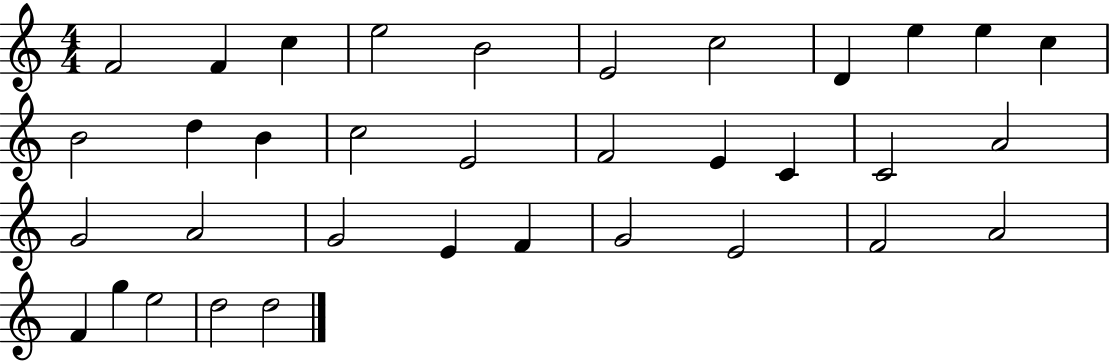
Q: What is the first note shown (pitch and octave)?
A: F4